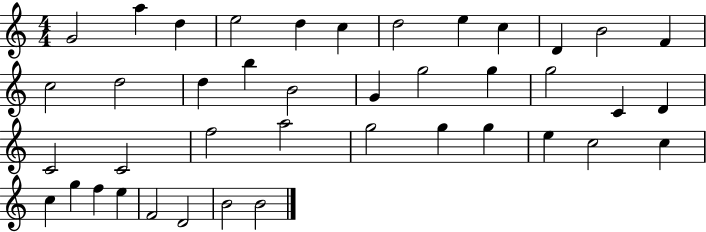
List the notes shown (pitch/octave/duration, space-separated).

G4/h A5/q D5/q E5/h D5/q C5/q D5/h E5/q C5/q D4/q B4/h F4/q C5/h D5/h D5/q B5/q B4/h G4/q G5/h G5/q G5/h C4/q D4/q C4/h C4/h F5/h A5/h G5/h G5/q G5/q E5/q C5/h C5/q C5/q G5/q F5/q E5/q F4/h D4/h B4/h B4/h